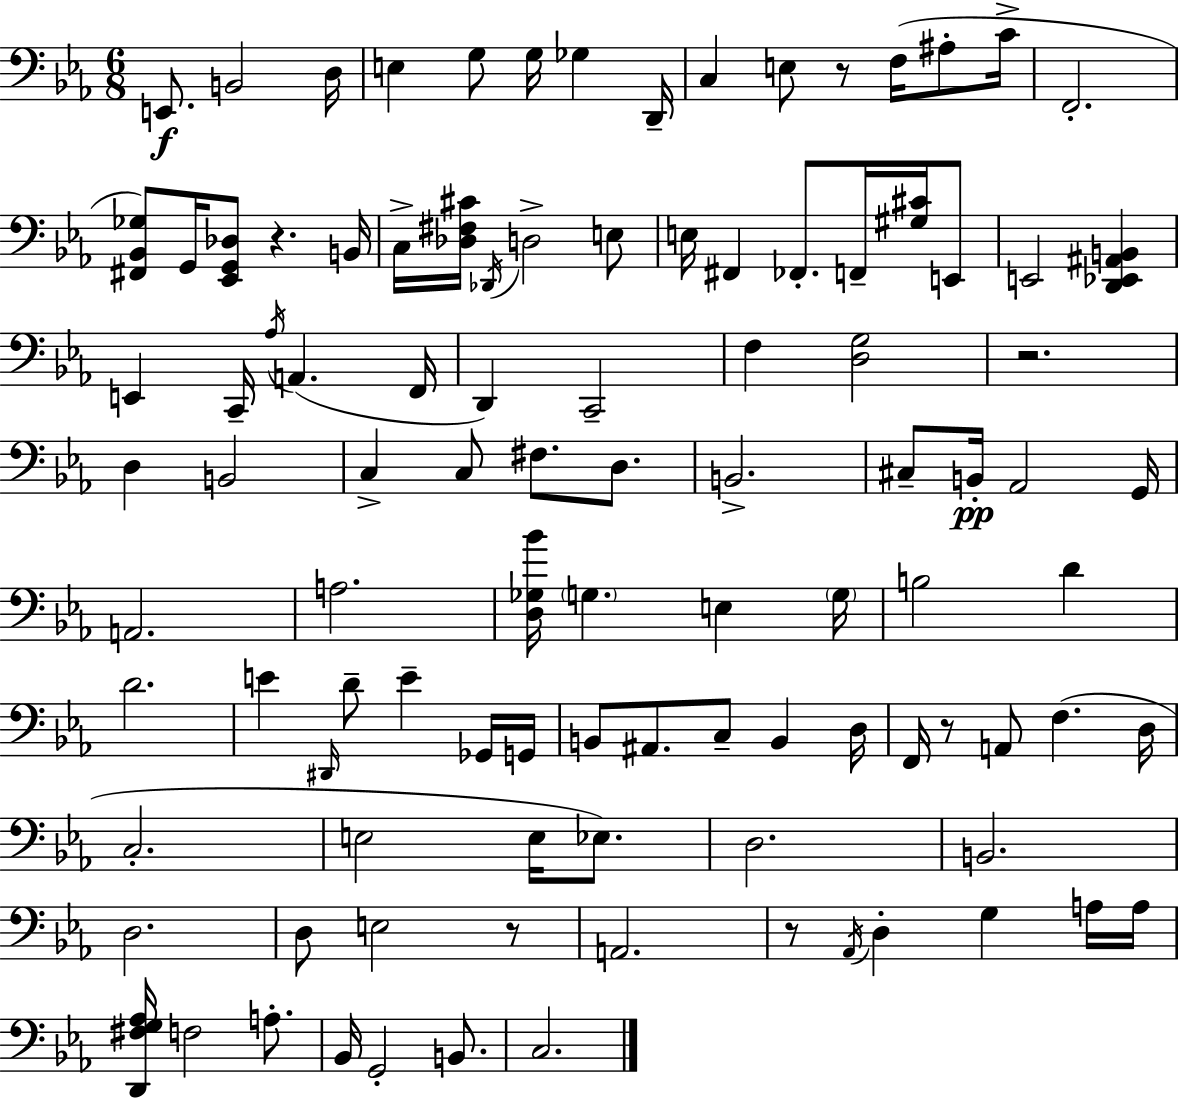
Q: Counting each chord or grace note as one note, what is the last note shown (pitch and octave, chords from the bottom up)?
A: C3